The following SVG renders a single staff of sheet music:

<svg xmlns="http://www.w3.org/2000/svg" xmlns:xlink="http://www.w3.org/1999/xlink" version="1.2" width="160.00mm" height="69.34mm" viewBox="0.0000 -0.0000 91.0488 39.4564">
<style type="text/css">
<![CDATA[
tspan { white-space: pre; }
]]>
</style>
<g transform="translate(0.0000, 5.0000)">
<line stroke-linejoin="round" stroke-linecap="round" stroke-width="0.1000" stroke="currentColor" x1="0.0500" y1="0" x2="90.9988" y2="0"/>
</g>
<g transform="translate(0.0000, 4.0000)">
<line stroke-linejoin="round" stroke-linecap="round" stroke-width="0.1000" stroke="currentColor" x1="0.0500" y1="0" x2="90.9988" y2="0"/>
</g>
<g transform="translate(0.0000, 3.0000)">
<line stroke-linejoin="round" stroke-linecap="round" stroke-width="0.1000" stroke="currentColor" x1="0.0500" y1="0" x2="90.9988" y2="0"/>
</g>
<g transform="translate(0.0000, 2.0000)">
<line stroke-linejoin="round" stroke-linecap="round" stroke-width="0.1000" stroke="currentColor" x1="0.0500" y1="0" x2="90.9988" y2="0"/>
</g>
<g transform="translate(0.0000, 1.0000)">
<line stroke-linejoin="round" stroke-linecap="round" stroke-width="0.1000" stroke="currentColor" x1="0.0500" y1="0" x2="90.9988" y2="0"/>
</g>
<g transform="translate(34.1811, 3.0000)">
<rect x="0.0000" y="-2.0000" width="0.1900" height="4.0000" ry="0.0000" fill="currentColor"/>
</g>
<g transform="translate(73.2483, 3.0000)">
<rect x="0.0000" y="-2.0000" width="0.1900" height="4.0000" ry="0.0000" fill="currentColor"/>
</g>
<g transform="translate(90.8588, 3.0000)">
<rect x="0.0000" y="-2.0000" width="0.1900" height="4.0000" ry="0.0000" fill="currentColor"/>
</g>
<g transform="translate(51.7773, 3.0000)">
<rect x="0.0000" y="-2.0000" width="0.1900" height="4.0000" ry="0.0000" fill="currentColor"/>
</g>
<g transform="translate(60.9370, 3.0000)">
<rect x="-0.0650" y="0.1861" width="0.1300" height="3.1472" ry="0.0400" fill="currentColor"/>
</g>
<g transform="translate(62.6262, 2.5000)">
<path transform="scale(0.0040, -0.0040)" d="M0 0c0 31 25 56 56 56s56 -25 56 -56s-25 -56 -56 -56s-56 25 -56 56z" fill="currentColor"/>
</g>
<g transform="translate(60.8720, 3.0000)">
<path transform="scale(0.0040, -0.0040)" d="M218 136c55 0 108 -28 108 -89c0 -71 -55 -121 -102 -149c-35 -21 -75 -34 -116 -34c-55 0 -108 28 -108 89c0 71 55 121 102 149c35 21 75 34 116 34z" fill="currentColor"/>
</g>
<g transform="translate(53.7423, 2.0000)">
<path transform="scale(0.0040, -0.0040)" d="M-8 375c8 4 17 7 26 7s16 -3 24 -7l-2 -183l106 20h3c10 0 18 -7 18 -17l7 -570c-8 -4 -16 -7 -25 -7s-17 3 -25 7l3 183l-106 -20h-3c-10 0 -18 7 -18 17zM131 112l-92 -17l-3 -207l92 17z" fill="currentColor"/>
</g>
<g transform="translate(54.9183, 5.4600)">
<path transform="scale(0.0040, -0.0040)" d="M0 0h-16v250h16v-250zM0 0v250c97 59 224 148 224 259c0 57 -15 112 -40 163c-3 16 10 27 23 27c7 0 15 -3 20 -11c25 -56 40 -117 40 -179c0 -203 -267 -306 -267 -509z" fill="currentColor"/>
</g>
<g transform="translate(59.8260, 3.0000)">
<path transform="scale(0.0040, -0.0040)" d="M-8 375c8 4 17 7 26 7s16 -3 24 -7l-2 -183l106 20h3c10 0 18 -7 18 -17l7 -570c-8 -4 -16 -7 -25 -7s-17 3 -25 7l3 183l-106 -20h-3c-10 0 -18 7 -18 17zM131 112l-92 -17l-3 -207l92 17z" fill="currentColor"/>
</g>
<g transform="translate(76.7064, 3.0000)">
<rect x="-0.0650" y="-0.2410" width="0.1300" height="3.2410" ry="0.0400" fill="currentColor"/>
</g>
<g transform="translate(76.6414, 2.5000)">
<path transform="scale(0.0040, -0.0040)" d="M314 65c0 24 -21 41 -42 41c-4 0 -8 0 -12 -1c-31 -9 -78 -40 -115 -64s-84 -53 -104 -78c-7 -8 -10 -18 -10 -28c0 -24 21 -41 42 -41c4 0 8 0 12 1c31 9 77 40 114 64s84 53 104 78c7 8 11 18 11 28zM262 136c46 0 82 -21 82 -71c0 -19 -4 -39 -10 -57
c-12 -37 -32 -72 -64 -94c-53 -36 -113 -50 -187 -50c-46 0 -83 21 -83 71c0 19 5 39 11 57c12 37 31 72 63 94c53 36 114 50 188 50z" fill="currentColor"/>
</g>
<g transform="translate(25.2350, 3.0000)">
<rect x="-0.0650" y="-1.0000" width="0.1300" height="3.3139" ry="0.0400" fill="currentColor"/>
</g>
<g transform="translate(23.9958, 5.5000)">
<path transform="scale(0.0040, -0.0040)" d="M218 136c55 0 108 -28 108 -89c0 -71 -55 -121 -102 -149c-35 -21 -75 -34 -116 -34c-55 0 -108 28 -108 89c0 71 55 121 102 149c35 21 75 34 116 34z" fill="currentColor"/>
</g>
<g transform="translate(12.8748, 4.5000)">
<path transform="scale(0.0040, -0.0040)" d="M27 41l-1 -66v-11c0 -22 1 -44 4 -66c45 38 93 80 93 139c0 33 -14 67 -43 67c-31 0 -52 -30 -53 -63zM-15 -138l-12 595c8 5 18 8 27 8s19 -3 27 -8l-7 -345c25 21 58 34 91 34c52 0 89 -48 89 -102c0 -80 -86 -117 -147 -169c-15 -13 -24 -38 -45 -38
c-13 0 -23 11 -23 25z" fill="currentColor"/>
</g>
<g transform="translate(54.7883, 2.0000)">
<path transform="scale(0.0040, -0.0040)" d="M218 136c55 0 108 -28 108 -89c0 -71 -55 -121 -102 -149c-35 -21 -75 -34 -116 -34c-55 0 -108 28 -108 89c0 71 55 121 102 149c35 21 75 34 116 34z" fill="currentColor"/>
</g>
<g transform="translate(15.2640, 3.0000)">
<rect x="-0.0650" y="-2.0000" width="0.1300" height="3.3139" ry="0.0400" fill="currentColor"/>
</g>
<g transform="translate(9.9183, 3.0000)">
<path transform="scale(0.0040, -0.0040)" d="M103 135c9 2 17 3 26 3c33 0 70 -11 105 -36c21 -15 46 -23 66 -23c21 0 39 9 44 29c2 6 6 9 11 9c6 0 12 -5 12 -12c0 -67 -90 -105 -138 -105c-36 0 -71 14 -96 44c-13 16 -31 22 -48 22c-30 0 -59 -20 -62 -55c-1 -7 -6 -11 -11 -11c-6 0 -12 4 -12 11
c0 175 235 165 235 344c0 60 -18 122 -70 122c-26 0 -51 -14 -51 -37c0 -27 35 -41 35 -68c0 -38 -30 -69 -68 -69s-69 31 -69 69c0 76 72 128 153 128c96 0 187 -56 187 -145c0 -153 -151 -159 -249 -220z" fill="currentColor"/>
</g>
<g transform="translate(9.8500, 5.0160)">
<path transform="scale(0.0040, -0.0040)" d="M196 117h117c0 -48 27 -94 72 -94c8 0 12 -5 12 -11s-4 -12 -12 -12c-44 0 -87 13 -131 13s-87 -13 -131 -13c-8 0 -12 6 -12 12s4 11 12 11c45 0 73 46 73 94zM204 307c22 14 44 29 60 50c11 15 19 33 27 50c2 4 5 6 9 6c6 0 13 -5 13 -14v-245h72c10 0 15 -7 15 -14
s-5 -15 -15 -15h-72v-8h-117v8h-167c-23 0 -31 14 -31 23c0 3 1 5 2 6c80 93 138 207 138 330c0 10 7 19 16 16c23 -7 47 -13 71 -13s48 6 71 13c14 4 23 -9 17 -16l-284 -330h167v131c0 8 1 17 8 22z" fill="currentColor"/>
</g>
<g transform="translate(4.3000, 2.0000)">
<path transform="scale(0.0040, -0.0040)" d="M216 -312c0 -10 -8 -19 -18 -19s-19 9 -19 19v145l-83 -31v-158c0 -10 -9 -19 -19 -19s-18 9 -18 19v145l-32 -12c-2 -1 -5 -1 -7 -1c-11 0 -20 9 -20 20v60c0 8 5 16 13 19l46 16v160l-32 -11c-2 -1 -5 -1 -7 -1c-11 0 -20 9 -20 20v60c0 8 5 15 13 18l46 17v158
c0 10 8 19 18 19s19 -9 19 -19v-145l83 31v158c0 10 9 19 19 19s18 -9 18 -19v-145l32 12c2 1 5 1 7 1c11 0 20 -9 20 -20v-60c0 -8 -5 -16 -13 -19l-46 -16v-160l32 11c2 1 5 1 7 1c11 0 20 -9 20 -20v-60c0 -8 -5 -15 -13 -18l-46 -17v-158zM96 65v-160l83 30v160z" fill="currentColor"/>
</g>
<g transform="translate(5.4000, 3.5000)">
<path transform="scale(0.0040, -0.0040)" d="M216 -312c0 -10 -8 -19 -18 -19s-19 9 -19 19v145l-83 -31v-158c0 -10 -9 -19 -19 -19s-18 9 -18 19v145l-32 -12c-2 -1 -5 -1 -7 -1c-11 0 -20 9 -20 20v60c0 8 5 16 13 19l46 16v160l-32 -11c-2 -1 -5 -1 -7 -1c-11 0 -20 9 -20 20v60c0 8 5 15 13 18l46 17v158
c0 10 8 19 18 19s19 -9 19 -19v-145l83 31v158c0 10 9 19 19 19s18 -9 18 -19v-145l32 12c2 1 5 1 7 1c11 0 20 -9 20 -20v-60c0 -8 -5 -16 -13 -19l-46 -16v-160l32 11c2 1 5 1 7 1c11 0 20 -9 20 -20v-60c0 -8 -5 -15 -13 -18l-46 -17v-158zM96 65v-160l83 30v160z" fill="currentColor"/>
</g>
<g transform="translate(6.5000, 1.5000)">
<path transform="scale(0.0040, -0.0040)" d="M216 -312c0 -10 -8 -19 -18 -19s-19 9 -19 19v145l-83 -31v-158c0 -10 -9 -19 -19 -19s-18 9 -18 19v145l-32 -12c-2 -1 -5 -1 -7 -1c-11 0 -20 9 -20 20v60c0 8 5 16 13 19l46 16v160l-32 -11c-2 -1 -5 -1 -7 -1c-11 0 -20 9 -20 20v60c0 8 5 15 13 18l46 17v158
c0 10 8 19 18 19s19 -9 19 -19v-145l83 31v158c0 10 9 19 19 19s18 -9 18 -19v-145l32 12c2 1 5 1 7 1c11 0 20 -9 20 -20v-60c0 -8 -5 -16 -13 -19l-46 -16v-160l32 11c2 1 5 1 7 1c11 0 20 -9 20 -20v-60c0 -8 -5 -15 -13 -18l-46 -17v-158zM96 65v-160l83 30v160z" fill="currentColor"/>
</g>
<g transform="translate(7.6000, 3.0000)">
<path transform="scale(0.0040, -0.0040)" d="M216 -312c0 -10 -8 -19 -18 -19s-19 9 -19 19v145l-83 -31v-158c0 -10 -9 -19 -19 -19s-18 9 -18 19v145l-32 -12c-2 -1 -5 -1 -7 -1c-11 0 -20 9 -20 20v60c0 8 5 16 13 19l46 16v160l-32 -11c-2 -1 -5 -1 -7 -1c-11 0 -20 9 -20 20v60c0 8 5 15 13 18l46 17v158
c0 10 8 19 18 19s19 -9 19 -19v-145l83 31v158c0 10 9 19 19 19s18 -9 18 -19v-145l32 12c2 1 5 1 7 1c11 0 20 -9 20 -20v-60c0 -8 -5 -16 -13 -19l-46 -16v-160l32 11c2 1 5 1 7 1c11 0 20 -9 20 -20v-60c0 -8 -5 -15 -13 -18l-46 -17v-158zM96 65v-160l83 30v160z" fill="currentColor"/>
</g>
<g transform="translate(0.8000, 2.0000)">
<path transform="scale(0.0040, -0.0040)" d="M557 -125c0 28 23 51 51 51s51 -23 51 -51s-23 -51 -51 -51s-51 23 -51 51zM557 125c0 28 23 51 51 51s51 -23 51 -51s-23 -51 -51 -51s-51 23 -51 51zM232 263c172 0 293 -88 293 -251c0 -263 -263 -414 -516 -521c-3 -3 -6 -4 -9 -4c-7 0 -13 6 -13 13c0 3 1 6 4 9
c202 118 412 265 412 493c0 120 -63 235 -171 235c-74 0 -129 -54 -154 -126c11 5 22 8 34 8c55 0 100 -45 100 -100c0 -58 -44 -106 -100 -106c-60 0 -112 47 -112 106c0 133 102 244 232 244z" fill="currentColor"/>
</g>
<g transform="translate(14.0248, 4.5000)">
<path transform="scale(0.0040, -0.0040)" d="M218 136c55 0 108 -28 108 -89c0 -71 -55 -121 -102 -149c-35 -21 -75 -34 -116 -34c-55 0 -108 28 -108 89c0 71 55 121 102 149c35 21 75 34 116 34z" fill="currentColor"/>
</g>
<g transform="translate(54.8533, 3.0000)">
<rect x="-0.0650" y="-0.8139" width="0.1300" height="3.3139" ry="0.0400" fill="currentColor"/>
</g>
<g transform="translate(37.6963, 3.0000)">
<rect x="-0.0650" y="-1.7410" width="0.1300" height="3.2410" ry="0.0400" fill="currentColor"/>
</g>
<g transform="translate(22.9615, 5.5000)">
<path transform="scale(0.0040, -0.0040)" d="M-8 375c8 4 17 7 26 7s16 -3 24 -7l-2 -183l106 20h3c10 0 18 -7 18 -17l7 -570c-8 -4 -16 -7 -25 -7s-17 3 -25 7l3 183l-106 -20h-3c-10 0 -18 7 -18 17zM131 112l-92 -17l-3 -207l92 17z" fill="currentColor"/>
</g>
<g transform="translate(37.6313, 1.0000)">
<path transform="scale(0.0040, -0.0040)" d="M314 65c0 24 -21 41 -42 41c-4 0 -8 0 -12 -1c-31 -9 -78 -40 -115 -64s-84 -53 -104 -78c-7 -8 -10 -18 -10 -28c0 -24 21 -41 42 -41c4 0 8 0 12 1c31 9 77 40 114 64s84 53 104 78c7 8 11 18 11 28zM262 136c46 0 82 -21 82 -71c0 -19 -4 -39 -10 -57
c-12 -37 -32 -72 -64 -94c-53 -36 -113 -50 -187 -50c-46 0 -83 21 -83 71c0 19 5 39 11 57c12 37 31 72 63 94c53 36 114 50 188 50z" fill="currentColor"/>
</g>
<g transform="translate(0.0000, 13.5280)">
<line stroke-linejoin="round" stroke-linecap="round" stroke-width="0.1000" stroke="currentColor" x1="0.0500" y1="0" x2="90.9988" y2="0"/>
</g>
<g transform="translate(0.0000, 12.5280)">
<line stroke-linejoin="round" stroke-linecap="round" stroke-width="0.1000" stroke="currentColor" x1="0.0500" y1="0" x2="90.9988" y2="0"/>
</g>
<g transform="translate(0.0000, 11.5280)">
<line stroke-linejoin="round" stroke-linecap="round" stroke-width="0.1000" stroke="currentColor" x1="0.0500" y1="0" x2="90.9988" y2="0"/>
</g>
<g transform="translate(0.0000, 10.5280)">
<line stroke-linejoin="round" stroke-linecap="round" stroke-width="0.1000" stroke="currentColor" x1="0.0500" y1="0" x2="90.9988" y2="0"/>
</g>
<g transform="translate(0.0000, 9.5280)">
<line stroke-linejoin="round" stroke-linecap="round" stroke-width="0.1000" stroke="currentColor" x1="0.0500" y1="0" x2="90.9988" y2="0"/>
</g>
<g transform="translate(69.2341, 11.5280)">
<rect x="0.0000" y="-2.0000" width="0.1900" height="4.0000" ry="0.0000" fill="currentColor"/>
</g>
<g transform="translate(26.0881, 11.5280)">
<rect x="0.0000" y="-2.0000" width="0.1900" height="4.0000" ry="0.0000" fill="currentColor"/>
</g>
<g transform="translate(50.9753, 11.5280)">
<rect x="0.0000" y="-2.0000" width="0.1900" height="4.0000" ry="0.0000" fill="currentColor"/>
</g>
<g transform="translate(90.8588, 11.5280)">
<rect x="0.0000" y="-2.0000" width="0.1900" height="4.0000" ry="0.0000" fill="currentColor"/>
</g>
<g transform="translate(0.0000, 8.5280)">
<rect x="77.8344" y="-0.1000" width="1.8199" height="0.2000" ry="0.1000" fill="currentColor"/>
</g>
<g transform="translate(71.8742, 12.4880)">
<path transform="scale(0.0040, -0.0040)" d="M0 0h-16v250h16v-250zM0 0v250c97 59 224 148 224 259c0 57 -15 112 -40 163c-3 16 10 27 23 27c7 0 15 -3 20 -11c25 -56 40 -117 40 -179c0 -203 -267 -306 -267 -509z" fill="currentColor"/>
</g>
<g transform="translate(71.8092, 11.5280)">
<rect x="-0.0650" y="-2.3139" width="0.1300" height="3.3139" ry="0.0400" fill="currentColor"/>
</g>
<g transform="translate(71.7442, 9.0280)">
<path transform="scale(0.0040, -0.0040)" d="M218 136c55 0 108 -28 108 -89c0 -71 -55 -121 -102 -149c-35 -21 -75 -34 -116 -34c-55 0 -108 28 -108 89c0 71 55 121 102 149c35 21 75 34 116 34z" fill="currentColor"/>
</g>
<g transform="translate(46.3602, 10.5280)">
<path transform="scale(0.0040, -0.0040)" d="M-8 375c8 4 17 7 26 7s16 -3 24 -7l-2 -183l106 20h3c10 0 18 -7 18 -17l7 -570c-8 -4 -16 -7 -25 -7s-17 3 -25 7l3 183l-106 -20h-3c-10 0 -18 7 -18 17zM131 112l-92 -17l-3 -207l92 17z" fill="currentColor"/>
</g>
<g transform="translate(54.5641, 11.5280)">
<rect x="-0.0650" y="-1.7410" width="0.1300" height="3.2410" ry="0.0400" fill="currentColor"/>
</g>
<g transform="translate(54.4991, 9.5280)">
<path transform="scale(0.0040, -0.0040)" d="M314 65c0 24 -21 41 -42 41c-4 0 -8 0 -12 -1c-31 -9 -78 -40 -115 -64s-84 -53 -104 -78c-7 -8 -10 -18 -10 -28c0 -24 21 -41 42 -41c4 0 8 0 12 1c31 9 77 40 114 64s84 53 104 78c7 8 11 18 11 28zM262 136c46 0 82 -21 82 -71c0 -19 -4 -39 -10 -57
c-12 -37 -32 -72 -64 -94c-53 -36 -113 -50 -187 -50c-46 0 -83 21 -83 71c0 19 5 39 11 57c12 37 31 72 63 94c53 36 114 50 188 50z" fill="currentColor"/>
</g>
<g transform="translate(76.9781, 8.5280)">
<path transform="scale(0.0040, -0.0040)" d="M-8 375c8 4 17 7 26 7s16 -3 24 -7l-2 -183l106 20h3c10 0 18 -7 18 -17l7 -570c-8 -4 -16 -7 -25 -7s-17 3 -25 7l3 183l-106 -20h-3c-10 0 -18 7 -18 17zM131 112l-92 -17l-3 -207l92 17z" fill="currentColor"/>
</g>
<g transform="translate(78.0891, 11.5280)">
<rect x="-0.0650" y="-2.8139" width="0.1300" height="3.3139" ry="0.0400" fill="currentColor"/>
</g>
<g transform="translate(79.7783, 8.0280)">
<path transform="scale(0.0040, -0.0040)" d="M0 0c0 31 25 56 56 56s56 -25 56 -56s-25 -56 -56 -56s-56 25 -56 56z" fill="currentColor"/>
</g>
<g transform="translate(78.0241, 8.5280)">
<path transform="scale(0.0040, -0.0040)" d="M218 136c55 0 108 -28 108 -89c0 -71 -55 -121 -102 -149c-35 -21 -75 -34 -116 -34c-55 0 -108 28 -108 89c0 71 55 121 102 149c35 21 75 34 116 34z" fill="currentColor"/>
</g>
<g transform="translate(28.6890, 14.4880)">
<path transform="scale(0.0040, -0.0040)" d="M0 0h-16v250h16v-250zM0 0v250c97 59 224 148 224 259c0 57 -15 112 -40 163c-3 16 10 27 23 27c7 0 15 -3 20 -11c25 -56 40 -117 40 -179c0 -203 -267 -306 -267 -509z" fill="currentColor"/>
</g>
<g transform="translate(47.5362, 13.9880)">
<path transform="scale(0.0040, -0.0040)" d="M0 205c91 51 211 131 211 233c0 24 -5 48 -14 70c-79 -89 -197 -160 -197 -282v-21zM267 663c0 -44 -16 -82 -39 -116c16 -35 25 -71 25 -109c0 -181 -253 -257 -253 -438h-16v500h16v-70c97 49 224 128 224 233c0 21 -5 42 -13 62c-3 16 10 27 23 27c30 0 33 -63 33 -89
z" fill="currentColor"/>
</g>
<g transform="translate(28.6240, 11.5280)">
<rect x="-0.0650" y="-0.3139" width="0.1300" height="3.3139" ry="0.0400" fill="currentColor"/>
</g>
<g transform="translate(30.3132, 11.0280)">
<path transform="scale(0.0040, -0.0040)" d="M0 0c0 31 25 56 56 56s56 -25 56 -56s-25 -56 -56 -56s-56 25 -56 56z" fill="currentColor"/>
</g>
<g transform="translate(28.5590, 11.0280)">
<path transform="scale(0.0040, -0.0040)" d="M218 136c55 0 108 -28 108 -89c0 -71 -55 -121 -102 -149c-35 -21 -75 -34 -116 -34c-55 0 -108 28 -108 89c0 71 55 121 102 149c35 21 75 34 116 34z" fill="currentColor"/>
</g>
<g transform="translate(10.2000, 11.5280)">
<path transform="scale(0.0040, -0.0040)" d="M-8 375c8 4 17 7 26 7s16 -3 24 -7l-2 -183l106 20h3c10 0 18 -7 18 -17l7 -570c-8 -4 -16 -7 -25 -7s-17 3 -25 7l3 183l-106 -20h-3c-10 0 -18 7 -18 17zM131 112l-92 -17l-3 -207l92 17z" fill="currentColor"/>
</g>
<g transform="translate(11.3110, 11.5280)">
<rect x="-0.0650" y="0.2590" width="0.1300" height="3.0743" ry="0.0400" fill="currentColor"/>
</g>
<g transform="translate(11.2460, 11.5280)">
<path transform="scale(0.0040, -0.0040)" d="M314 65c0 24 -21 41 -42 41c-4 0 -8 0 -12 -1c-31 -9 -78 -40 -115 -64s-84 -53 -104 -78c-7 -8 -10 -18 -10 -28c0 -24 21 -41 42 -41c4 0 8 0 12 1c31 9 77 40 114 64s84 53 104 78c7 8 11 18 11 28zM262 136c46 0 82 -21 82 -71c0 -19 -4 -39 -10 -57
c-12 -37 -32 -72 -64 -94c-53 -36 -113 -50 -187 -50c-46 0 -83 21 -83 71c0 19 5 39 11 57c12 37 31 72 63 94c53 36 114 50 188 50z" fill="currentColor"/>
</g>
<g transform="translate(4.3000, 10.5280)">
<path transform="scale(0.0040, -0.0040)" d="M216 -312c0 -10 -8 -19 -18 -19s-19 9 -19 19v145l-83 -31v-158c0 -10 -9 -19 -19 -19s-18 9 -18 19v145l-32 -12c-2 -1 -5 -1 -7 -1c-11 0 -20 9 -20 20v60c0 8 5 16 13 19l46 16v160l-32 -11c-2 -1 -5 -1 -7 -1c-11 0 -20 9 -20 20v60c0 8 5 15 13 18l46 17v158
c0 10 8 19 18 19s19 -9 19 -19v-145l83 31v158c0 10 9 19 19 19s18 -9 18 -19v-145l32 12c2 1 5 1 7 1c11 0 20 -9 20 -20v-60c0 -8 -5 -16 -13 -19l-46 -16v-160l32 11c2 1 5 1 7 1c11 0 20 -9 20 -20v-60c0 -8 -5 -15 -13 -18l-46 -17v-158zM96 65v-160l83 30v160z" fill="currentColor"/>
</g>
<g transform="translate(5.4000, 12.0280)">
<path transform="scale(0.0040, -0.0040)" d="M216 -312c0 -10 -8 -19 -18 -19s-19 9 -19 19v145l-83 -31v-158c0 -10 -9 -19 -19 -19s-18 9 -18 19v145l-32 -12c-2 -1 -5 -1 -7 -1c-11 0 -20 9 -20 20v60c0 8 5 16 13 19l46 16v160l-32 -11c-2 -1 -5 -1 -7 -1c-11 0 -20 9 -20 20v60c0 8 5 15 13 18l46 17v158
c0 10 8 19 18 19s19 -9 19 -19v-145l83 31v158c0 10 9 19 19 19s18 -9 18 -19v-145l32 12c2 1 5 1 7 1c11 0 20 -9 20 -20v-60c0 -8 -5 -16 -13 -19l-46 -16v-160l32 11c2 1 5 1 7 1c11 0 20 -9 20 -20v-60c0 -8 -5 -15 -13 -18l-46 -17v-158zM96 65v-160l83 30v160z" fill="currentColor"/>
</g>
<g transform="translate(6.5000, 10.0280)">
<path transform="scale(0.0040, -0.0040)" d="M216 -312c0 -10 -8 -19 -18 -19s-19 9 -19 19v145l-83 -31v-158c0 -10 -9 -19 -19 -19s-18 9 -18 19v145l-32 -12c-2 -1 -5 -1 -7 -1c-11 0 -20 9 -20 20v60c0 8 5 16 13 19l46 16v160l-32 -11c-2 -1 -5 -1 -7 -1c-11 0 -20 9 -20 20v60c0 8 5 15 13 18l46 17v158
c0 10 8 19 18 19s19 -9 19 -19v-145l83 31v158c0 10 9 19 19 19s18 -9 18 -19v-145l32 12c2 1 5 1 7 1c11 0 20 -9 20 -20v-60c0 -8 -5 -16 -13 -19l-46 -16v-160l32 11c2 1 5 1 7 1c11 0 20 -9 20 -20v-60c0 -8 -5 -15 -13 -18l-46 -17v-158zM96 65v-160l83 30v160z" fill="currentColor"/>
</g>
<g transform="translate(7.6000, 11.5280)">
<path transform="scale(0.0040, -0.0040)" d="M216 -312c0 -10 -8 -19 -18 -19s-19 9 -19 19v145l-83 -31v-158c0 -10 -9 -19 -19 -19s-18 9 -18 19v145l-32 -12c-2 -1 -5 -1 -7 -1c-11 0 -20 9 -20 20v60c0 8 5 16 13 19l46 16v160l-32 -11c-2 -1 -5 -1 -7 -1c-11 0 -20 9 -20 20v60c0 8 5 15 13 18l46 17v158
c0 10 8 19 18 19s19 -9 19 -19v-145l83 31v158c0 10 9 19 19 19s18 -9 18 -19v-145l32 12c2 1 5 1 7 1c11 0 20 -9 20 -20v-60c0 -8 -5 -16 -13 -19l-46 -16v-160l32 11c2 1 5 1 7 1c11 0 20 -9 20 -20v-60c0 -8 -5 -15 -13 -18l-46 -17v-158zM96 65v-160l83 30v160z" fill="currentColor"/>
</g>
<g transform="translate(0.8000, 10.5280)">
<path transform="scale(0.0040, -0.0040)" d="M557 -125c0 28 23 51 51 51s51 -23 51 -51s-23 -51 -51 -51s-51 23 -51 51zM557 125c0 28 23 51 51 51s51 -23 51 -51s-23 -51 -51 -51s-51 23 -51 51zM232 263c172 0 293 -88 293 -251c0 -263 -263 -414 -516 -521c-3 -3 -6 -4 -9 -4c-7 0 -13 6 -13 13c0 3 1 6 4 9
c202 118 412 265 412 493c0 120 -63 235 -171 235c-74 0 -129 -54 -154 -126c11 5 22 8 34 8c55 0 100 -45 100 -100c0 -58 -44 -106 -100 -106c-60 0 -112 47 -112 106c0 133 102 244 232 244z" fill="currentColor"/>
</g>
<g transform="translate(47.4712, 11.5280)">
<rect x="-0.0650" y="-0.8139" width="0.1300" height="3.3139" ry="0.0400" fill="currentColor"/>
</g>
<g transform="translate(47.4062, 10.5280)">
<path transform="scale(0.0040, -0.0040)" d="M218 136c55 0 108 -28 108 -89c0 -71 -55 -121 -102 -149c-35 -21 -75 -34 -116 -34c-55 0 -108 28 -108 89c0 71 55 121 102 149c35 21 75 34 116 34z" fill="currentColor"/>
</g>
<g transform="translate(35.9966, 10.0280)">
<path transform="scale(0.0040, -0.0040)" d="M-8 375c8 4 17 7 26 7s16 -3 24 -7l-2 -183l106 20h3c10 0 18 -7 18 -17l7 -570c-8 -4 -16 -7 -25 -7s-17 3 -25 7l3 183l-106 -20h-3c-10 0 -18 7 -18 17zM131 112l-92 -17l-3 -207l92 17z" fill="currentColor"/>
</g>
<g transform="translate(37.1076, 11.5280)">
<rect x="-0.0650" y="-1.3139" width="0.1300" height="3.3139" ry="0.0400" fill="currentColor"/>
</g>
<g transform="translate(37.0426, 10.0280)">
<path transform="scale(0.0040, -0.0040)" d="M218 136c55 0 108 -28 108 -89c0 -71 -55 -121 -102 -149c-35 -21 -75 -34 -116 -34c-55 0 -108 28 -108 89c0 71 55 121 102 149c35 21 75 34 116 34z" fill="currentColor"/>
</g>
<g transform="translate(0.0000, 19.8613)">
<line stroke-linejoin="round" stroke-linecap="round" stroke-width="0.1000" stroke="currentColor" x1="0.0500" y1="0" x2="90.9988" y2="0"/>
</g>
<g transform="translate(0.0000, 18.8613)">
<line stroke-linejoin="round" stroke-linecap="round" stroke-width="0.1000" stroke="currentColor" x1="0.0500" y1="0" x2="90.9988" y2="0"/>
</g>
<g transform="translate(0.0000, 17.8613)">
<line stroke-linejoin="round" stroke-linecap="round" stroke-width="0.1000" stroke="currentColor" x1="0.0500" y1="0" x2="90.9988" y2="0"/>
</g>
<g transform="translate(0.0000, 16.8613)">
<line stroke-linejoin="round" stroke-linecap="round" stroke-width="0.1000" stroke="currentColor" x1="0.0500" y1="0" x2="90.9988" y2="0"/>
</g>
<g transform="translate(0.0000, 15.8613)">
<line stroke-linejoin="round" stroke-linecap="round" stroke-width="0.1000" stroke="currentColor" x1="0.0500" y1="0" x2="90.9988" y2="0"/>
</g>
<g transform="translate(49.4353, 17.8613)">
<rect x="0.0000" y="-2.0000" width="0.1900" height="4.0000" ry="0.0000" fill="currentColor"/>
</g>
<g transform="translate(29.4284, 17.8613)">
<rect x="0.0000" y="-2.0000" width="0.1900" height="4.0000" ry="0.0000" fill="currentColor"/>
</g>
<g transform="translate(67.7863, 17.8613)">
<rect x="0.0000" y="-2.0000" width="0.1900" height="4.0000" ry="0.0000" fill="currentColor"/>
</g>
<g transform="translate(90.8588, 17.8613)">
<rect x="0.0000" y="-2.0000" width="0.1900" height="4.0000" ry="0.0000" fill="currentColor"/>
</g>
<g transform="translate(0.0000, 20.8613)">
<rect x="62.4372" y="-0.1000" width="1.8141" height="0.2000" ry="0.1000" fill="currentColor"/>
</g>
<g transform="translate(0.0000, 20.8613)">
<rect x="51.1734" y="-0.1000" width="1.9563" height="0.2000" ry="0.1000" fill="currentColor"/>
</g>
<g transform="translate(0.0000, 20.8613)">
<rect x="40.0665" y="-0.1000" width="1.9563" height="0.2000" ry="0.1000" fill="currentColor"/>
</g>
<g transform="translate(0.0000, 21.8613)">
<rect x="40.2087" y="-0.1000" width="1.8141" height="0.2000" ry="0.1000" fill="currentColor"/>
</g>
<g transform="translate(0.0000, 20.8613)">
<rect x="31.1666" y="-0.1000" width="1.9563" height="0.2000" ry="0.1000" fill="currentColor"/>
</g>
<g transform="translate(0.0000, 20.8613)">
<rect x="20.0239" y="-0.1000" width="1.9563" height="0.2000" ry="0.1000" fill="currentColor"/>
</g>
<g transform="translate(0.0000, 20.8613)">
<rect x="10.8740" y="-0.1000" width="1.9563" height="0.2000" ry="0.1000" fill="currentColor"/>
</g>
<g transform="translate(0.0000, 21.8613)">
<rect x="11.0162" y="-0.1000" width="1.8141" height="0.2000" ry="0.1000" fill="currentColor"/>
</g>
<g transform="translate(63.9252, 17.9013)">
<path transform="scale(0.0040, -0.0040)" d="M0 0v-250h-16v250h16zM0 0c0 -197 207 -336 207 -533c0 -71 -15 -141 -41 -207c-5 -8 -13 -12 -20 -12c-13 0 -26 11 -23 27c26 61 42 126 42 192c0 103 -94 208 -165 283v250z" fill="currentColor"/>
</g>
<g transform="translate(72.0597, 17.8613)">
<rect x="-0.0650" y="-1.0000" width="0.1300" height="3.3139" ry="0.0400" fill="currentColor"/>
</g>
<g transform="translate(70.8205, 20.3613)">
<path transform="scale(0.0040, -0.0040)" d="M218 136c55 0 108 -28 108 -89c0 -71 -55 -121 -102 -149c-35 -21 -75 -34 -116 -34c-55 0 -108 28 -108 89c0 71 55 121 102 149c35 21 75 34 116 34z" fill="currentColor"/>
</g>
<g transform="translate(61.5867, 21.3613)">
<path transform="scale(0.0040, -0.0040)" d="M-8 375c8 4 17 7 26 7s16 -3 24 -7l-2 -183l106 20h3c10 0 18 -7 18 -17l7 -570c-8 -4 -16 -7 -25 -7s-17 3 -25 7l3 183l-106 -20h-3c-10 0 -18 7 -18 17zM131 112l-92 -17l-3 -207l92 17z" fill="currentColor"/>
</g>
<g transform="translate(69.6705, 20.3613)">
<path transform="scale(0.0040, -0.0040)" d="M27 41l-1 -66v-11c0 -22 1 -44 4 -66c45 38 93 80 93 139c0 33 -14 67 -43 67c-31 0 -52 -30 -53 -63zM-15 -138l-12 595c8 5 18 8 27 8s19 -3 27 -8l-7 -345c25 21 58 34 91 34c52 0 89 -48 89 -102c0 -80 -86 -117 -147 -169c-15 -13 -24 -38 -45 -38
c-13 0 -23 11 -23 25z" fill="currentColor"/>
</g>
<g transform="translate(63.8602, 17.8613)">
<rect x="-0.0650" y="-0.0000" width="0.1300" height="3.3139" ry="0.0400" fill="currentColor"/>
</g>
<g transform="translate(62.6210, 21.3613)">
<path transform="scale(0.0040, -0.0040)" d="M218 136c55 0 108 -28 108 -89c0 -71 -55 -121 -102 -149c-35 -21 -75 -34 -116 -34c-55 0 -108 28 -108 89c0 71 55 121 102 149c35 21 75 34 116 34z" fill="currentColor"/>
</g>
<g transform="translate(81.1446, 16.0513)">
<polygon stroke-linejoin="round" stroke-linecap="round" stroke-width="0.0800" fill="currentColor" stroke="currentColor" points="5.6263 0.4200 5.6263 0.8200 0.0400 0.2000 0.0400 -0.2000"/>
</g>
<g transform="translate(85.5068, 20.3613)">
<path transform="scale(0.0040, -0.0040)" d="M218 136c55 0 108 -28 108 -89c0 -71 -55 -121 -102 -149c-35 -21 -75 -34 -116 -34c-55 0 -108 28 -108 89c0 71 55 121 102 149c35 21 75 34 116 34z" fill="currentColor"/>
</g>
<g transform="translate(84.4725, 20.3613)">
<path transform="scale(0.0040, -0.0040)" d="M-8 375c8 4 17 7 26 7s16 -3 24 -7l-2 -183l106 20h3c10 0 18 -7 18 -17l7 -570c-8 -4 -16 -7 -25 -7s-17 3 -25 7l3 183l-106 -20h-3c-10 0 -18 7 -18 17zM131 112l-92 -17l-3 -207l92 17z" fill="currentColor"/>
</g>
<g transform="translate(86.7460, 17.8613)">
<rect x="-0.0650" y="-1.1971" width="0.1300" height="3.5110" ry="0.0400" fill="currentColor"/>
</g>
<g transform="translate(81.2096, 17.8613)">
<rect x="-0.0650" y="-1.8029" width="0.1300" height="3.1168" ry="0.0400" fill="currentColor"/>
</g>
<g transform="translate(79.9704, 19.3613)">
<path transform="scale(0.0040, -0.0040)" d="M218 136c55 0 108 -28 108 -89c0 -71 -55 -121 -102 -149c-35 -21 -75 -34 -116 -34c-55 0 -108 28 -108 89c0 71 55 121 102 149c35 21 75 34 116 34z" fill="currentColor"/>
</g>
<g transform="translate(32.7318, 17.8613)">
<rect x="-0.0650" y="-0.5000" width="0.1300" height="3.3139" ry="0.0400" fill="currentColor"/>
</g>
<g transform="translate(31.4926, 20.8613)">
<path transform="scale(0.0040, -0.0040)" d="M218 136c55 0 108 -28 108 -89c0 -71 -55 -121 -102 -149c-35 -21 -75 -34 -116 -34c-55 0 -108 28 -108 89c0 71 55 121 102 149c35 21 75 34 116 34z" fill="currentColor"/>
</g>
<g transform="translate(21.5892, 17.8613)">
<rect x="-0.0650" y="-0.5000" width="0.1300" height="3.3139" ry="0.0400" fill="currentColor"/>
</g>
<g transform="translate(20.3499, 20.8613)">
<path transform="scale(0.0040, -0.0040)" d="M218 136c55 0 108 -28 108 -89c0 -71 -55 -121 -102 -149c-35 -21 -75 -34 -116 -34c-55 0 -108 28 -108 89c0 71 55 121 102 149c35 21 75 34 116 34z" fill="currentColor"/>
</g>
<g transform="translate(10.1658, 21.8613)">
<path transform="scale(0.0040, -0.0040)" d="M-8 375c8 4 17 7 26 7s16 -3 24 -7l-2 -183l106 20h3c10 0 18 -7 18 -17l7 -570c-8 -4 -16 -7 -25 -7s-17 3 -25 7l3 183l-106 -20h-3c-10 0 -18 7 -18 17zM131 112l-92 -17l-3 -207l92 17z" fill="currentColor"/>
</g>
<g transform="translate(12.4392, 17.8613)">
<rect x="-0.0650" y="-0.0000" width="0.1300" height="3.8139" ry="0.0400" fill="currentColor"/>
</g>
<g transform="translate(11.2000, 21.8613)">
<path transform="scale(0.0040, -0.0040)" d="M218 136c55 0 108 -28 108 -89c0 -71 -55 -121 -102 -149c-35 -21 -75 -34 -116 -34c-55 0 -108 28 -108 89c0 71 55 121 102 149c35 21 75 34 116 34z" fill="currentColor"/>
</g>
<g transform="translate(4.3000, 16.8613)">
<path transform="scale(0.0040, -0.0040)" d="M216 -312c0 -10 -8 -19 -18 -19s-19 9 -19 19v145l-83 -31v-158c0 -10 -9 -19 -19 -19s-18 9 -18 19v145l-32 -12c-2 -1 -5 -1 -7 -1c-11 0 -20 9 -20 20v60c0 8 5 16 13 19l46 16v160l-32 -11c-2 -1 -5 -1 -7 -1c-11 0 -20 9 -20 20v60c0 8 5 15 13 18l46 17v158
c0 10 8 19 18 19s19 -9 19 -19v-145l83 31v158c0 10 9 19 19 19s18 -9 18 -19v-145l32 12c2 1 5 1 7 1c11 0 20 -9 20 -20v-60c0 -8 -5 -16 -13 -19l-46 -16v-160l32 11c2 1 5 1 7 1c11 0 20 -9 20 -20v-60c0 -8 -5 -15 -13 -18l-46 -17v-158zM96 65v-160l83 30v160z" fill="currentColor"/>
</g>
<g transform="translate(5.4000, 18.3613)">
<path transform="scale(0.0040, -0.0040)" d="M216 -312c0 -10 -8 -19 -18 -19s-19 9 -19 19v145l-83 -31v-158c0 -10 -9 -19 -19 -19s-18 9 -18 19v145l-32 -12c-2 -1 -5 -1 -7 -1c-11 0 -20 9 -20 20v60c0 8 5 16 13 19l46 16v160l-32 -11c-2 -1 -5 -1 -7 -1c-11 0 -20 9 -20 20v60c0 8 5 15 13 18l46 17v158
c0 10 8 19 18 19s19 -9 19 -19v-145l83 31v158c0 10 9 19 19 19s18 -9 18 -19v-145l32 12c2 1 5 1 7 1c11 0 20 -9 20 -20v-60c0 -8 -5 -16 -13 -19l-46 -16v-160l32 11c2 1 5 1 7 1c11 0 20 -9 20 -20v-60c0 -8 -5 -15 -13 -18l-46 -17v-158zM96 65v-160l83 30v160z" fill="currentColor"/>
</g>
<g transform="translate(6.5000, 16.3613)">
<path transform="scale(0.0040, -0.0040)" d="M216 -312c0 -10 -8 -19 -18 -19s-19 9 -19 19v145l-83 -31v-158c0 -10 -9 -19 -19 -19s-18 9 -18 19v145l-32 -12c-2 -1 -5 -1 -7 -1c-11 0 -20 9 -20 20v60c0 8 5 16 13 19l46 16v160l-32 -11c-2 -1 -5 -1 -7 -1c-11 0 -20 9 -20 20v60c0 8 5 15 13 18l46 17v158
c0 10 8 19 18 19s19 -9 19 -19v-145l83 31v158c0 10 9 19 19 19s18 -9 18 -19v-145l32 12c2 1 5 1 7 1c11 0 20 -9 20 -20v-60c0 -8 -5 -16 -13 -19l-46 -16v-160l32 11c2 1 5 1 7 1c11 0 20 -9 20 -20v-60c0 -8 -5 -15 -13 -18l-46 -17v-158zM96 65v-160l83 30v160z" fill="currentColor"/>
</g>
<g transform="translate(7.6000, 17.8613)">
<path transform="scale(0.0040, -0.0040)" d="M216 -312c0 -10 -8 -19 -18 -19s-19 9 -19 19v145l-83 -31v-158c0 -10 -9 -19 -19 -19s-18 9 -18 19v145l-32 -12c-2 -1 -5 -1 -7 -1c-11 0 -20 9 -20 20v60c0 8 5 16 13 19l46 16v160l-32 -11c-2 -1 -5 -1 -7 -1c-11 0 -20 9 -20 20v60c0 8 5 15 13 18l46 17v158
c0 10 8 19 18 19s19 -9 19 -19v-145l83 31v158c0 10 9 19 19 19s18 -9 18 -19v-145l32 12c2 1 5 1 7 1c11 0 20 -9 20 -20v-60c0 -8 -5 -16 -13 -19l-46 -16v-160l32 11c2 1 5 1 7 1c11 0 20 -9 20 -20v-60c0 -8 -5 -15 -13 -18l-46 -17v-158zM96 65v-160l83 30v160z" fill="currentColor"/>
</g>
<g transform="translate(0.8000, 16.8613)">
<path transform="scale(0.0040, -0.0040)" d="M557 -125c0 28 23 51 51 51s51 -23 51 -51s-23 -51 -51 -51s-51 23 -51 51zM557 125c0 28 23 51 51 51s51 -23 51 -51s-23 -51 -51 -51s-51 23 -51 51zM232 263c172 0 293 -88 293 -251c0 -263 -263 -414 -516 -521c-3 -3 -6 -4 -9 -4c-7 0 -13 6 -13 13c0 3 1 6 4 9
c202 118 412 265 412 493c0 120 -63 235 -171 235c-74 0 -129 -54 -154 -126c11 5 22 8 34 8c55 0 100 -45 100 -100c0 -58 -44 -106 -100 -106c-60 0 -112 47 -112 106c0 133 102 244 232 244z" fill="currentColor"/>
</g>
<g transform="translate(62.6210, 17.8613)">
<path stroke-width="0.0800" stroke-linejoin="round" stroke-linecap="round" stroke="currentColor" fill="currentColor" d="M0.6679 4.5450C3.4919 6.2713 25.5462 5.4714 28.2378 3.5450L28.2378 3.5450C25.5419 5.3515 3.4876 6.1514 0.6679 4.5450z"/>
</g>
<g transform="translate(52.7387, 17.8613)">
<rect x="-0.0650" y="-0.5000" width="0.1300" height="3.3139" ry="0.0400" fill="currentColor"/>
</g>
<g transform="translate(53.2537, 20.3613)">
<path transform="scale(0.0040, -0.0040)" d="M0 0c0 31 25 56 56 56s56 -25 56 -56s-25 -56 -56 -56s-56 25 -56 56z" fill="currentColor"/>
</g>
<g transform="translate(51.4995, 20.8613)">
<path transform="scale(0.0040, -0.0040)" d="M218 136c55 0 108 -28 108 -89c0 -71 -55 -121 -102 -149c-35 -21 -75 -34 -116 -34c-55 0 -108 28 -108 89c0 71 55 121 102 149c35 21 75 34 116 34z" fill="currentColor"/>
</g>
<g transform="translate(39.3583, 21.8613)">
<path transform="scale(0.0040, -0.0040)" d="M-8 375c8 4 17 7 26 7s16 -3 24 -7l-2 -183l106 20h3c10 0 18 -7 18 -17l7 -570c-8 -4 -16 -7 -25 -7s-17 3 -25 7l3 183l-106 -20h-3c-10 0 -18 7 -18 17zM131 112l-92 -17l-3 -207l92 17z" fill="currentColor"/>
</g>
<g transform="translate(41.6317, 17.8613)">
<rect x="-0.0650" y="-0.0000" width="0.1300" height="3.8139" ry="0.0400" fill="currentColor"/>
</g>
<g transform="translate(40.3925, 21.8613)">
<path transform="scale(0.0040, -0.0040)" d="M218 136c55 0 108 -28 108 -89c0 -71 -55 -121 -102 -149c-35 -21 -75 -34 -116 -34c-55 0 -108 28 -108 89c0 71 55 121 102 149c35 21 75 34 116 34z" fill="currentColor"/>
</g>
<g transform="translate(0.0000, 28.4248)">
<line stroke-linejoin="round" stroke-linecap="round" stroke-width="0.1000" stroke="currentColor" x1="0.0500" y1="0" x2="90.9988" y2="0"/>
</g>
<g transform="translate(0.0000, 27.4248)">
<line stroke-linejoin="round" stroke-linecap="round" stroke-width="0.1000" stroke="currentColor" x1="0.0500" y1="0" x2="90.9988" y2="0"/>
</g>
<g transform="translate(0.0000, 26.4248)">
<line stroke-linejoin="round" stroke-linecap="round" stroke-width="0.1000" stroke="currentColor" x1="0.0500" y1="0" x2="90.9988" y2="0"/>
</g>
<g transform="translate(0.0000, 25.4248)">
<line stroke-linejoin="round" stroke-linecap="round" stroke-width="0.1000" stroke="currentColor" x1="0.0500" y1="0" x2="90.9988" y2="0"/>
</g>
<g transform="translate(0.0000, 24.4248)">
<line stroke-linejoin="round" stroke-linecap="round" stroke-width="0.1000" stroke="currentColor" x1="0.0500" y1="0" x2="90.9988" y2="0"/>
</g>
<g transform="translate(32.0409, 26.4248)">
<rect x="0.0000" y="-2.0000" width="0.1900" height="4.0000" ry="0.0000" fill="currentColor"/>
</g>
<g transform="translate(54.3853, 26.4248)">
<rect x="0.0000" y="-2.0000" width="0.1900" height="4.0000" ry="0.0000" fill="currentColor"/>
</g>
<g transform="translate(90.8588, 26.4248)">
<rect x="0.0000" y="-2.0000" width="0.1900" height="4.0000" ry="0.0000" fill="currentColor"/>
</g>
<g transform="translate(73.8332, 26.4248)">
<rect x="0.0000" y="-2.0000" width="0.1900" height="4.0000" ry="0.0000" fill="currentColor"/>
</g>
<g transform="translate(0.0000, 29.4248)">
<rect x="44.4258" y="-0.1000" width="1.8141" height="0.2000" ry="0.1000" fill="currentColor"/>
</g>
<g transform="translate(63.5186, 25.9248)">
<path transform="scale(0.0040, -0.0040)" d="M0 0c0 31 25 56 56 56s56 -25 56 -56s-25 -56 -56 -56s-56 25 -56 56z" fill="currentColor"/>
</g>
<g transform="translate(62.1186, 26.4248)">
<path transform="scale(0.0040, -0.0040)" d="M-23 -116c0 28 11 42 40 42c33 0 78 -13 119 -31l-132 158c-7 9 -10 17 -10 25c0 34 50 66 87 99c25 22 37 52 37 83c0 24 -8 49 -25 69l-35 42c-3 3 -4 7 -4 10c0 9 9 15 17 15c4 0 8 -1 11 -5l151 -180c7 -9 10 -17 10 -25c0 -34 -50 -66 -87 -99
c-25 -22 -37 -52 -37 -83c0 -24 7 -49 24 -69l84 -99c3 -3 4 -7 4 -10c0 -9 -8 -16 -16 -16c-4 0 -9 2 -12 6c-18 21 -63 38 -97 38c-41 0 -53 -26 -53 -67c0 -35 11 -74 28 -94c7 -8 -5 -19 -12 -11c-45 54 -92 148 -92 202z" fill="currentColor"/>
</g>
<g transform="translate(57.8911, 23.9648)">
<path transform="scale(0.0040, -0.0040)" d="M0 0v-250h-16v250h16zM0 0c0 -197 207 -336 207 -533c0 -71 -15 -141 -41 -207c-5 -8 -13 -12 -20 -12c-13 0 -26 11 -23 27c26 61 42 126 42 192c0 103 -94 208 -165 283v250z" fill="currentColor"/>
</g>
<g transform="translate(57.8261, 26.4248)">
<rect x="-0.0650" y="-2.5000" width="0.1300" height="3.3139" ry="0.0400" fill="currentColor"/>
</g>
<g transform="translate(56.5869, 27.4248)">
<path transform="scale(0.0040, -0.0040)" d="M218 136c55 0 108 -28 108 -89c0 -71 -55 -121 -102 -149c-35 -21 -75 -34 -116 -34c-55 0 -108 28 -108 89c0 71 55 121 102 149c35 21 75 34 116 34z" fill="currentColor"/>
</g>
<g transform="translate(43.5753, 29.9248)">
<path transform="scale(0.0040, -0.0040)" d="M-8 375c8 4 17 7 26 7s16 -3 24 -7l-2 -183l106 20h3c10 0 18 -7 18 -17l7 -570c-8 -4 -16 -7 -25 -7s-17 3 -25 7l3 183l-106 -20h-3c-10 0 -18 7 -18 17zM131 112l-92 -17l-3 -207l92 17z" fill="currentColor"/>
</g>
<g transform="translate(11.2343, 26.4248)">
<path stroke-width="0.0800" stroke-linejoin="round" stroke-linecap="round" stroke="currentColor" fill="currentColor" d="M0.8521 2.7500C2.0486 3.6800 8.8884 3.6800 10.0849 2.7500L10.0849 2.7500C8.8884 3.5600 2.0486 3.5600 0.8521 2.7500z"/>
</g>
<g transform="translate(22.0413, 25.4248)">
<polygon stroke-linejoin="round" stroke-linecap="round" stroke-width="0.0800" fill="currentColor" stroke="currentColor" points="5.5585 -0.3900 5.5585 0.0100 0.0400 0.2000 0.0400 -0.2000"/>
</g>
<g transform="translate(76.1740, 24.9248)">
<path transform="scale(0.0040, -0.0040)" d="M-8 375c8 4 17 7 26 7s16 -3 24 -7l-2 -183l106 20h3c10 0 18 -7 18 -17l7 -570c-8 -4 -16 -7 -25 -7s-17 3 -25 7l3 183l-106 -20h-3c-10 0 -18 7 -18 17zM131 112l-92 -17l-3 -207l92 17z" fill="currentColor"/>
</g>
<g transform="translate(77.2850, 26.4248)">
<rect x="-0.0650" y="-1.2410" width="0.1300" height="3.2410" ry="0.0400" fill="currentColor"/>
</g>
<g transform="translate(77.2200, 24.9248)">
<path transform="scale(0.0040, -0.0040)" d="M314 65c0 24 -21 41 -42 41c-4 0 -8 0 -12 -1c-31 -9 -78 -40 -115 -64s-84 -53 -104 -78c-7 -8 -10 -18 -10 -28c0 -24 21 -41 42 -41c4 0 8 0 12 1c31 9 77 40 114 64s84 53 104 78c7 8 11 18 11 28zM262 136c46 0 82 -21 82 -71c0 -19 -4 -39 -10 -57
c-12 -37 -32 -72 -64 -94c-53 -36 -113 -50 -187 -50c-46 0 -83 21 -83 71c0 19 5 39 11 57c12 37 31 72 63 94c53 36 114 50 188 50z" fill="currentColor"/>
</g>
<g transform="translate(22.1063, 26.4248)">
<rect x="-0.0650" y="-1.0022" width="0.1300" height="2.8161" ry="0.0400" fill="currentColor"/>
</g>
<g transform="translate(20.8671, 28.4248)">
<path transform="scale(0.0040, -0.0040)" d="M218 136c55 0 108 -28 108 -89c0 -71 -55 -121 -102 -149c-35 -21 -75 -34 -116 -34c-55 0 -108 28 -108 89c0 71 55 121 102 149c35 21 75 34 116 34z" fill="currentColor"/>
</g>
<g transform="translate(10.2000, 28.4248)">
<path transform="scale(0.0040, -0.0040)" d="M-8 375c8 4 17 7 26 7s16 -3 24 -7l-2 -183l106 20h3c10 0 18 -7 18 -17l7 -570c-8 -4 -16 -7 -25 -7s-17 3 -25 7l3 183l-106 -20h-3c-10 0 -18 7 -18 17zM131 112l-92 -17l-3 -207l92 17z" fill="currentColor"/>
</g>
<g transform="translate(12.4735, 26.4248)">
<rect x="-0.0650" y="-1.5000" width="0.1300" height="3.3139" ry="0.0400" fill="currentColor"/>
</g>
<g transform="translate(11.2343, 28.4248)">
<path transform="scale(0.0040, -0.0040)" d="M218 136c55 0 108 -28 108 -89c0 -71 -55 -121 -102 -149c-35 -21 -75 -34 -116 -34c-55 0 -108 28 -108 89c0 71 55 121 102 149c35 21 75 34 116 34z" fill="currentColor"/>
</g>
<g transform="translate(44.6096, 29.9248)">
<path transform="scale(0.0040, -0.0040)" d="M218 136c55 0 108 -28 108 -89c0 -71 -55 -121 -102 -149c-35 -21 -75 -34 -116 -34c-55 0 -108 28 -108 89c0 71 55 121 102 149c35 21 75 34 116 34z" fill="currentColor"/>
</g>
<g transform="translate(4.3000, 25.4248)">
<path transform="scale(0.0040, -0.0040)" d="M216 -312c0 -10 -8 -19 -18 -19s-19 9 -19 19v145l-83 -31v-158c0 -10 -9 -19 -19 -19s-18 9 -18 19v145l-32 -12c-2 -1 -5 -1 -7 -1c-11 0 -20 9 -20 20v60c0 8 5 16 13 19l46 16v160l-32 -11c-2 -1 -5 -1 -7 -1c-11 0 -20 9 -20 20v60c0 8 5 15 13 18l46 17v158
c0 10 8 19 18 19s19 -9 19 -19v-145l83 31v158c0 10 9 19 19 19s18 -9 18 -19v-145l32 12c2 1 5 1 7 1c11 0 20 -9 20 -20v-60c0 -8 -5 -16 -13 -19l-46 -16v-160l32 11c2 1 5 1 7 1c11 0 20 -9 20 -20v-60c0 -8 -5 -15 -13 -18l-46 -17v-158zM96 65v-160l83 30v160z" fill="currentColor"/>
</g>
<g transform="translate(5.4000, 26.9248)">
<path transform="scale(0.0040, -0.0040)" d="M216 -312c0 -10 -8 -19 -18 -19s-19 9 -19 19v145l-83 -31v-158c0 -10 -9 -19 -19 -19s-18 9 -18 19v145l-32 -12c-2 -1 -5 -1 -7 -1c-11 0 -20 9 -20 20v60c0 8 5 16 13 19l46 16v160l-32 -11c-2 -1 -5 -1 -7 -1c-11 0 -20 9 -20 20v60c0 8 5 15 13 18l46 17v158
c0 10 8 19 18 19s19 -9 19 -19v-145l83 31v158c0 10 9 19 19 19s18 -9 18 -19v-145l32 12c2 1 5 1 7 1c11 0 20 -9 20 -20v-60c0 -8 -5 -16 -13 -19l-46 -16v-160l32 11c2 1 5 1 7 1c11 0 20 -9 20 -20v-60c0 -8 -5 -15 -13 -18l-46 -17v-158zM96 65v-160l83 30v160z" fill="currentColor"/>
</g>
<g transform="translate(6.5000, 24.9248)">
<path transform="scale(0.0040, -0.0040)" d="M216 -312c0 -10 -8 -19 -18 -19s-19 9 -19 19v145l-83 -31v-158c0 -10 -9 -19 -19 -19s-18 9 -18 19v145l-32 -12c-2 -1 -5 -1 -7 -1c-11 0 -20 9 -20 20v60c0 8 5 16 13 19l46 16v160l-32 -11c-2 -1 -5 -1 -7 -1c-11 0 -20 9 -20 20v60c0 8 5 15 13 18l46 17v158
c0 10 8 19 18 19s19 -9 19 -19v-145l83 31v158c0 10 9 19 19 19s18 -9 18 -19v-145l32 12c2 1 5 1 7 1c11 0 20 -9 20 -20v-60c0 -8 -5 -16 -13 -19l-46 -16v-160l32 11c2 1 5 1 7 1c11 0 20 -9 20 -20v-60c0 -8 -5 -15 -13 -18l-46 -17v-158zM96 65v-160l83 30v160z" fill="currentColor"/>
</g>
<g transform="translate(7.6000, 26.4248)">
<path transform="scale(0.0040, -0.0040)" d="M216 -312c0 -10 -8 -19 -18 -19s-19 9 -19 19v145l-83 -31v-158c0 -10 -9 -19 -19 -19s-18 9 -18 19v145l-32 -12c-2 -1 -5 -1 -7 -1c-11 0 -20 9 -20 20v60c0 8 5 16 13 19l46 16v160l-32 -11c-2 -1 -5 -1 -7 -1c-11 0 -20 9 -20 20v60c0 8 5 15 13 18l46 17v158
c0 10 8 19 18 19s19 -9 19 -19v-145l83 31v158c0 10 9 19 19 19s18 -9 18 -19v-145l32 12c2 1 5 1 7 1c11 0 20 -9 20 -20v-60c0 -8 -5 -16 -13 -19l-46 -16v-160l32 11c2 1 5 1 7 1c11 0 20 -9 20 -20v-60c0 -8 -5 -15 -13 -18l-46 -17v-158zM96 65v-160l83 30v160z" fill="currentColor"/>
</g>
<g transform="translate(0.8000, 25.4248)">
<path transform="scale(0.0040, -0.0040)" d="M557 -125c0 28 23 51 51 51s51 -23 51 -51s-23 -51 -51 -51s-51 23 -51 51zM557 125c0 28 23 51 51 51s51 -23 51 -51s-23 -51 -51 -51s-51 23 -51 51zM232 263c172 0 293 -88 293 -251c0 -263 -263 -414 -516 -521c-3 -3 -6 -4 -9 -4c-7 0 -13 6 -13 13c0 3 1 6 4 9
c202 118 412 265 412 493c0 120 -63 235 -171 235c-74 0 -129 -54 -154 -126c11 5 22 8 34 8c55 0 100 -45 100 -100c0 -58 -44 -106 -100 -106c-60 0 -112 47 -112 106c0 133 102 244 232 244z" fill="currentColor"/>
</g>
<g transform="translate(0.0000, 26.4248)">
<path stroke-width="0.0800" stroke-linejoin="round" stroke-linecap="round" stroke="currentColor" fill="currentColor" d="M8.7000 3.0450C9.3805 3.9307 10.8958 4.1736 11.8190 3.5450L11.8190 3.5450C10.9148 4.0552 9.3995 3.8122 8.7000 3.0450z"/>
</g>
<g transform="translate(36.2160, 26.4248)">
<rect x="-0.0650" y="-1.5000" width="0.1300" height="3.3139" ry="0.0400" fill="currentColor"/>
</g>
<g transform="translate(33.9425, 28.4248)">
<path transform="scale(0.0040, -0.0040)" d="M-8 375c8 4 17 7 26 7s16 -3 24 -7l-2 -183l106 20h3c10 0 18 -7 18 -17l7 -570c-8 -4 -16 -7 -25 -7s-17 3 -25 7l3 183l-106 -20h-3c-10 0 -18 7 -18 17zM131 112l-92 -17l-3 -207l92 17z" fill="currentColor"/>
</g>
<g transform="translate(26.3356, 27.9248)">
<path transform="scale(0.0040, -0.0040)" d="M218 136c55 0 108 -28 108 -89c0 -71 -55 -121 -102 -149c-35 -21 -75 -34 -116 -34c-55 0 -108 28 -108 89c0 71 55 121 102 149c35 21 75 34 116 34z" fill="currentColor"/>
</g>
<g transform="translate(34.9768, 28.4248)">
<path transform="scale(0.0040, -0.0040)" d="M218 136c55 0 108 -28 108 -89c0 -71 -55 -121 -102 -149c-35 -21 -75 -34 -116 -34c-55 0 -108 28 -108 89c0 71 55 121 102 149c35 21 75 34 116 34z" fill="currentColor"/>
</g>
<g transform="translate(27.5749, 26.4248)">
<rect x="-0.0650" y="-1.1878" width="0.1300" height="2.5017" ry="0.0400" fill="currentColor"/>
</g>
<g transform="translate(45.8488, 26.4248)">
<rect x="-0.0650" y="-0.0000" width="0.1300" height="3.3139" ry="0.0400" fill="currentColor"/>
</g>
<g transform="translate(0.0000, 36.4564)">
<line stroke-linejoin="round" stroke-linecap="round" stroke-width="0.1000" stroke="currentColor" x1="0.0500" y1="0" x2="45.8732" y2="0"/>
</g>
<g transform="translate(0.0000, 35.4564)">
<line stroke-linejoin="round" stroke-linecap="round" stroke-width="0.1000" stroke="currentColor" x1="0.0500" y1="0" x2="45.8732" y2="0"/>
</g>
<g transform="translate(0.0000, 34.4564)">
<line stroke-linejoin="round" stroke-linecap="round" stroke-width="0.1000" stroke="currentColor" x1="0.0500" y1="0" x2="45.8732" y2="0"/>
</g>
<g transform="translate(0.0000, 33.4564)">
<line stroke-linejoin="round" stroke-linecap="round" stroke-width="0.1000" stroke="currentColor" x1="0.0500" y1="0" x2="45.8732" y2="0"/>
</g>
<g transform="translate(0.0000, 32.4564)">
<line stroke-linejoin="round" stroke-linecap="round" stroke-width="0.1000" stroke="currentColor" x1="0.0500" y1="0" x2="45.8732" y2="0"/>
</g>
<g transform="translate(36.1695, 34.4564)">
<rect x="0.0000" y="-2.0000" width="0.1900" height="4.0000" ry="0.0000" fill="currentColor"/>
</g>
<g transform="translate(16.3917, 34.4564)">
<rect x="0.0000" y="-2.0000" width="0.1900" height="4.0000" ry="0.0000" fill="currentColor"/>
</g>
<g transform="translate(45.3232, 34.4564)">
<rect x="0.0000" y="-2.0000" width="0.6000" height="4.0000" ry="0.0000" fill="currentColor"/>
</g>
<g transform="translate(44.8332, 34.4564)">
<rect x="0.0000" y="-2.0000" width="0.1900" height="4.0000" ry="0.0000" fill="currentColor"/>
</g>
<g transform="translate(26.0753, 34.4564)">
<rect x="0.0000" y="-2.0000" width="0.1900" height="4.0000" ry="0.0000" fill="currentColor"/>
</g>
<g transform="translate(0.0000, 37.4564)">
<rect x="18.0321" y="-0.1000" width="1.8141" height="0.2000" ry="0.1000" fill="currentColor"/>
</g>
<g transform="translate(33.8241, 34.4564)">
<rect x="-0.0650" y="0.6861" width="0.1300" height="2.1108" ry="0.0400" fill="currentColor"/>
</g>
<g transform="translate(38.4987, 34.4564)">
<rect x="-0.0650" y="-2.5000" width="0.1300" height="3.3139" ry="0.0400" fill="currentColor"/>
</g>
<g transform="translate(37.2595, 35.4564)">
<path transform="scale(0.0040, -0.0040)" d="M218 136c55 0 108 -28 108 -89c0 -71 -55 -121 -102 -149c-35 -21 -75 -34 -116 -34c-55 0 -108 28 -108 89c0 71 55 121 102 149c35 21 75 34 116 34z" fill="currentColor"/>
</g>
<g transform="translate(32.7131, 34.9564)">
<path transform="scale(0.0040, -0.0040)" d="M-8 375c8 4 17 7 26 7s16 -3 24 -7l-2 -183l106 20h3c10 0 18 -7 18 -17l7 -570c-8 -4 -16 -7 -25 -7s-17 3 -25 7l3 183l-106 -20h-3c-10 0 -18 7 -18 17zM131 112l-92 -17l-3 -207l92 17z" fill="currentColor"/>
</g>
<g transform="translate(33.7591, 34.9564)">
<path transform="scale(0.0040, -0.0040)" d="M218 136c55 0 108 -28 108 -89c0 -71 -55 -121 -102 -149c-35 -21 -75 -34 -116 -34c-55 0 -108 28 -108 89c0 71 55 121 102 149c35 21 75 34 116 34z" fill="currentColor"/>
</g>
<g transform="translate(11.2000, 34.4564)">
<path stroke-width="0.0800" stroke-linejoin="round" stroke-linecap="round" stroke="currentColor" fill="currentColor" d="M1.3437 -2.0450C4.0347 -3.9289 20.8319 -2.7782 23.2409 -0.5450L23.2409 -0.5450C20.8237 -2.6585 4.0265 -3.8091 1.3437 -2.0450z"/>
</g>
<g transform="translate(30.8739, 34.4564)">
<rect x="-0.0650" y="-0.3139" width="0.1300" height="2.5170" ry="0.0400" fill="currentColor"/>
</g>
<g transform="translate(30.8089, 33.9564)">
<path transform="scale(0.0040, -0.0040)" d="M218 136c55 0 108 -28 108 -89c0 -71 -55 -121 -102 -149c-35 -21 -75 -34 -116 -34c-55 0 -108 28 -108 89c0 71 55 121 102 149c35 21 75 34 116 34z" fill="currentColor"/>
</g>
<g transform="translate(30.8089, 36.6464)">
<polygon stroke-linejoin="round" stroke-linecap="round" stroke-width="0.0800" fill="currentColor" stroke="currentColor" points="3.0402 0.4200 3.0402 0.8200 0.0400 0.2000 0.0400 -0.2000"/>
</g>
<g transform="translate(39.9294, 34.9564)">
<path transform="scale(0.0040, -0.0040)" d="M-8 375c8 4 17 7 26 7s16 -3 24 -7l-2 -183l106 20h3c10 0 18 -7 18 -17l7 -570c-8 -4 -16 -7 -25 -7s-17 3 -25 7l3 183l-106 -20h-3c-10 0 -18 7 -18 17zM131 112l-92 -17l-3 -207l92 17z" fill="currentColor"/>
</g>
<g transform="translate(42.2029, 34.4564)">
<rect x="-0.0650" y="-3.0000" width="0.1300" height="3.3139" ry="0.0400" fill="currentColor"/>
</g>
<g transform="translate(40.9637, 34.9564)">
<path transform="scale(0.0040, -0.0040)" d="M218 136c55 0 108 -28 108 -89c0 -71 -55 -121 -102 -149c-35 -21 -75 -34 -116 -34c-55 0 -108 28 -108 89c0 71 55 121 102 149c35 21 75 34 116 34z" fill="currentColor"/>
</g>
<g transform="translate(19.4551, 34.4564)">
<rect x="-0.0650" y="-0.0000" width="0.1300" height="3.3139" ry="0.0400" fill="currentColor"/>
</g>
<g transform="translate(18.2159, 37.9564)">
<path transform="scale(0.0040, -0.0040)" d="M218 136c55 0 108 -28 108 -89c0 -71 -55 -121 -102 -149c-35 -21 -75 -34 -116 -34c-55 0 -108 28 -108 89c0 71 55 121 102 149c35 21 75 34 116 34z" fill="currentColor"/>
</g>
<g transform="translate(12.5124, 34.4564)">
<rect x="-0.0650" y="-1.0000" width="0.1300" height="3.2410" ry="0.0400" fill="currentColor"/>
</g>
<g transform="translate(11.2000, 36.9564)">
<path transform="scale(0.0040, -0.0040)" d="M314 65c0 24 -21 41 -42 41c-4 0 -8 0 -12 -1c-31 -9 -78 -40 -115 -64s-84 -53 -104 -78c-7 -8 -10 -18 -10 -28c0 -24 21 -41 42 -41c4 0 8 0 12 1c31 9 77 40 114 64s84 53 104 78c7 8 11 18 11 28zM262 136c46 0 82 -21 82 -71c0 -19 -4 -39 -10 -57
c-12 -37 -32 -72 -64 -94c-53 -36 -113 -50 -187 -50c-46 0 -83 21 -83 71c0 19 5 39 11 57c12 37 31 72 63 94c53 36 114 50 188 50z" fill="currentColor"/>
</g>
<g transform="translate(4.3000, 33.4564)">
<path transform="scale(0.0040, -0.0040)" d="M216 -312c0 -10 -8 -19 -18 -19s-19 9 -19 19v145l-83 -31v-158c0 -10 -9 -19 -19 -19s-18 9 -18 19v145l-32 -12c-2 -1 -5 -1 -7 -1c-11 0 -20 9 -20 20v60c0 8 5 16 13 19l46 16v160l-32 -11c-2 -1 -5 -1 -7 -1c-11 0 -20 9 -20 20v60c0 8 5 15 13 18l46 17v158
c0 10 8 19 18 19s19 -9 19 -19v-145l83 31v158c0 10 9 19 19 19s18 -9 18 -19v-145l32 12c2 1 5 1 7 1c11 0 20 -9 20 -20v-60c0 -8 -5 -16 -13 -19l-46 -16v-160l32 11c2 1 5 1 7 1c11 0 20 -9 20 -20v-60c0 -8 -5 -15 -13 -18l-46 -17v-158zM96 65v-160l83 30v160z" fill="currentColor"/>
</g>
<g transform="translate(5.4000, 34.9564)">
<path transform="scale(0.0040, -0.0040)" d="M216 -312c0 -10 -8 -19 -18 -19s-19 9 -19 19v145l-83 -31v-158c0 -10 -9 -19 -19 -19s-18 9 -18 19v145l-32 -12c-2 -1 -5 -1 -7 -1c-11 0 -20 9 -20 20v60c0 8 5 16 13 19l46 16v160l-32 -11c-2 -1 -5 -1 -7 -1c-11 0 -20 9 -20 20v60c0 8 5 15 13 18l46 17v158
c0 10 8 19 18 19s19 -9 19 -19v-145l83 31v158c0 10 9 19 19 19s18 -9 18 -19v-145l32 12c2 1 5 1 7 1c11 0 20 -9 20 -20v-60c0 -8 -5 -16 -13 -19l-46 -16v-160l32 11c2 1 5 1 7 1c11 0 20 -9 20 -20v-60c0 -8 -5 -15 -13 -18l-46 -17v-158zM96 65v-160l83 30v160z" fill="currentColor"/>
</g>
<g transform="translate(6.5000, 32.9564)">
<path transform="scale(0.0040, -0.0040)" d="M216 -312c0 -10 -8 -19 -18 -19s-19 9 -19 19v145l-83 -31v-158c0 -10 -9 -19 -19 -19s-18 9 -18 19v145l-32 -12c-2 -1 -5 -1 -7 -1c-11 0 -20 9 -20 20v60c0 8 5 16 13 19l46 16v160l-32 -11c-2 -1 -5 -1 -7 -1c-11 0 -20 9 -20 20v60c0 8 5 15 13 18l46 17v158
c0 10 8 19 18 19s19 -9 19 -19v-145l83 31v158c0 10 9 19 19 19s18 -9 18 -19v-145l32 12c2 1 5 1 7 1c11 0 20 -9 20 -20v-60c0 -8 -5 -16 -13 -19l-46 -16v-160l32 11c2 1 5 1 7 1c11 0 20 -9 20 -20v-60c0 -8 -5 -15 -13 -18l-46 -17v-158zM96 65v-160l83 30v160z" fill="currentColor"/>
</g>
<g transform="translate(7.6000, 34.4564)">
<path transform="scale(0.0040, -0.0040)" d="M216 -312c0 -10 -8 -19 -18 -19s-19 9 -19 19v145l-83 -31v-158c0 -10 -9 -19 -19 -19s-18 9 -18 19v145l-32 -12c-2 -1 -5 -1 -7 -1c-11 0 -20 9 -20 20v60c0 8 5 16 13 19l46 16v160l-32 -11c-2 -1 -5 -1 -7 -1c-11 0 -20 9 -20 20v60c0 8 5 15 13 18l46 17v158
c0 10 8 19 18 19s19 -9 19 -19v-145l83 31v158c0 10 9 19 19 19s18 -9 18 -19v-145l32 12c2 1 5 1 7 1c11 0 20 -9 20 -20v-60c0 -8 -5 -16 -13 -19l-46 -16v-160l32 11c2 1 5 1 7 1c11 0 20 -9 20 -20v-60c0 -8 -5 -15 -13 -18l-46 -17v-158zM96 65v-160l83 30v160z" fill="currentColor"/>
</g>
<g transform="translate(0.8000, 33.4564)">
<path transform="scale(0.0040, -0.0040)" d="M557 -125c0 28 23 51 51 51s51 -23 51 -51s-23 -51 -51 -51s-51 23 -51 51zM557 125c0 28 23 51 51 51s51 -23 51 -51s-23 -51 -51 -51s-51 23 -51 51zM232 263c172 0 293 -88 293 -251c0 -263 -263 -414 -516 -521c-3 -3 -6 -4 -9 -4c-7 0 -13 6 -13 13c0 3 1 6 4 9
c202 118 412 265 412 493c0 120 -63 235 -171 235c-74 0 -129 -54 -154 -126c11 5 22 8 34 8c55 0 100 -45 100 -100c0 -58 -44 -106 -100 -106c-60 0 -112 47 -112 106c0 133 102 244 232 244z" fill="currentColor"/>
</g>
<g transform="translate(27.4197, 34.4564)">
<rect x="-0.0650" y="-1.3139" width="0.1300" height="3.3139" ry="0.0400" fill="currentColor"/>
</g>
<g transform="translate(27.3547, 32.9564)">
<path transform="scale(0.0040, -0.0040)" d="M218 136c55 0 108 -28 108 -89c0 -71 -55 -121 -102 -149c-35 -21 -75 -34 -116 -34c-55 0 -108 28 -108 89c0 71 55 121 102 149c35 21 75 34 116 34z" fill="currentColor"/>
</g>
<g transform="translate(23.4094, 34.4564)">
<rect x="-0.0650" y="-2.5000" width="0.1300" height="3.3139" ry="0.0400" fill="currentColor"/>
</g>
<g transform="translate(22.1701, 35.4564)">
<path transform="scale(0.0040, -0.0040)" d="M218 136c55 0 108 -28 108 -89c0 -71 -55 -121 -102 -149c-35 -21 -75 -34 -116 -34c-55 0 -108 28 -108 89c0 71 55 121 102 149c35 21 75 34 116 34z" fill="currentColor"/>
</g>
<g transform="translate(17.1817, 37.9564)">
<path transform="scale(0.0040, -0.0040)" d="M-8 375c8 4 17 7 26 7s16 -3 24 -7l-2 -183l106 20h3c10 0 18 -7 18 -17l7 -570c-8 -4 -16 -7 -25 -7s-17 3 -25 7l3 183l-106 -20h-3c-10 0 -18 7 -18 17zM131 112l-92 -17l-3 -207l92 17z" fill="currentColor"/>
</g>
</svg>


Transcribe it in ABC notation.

X:1
T:
M:2/4
L:1/8
K:E clef=bass
_A,,2 =F,,2 | A,4 | =F, =D,3 | E,4 |
=D,4 | E,3/2 =G,2 =F,/2 | A,4 | B, =C3 |
=C,,2 E,,2 | E,,2 =C,,2 | E,,3 (=D,, | _F,,2 A,, =F,, |
=G,,2-) =G,, A,, | =G,,2 =D,,2 | B,, z3 | =G,4 |
(F,,4 | =D,,2 B,,2 | G,2 E, =C,) | B,,2 =C,2 |]